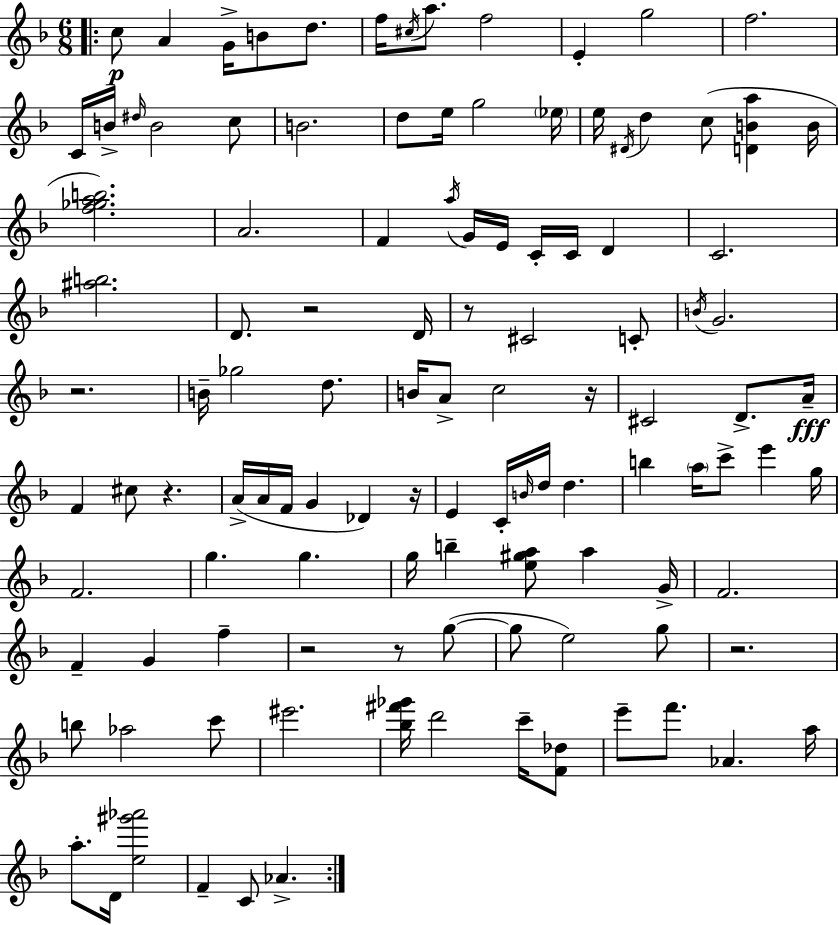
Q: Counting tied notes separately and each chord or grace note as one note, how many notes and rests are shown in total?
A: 114